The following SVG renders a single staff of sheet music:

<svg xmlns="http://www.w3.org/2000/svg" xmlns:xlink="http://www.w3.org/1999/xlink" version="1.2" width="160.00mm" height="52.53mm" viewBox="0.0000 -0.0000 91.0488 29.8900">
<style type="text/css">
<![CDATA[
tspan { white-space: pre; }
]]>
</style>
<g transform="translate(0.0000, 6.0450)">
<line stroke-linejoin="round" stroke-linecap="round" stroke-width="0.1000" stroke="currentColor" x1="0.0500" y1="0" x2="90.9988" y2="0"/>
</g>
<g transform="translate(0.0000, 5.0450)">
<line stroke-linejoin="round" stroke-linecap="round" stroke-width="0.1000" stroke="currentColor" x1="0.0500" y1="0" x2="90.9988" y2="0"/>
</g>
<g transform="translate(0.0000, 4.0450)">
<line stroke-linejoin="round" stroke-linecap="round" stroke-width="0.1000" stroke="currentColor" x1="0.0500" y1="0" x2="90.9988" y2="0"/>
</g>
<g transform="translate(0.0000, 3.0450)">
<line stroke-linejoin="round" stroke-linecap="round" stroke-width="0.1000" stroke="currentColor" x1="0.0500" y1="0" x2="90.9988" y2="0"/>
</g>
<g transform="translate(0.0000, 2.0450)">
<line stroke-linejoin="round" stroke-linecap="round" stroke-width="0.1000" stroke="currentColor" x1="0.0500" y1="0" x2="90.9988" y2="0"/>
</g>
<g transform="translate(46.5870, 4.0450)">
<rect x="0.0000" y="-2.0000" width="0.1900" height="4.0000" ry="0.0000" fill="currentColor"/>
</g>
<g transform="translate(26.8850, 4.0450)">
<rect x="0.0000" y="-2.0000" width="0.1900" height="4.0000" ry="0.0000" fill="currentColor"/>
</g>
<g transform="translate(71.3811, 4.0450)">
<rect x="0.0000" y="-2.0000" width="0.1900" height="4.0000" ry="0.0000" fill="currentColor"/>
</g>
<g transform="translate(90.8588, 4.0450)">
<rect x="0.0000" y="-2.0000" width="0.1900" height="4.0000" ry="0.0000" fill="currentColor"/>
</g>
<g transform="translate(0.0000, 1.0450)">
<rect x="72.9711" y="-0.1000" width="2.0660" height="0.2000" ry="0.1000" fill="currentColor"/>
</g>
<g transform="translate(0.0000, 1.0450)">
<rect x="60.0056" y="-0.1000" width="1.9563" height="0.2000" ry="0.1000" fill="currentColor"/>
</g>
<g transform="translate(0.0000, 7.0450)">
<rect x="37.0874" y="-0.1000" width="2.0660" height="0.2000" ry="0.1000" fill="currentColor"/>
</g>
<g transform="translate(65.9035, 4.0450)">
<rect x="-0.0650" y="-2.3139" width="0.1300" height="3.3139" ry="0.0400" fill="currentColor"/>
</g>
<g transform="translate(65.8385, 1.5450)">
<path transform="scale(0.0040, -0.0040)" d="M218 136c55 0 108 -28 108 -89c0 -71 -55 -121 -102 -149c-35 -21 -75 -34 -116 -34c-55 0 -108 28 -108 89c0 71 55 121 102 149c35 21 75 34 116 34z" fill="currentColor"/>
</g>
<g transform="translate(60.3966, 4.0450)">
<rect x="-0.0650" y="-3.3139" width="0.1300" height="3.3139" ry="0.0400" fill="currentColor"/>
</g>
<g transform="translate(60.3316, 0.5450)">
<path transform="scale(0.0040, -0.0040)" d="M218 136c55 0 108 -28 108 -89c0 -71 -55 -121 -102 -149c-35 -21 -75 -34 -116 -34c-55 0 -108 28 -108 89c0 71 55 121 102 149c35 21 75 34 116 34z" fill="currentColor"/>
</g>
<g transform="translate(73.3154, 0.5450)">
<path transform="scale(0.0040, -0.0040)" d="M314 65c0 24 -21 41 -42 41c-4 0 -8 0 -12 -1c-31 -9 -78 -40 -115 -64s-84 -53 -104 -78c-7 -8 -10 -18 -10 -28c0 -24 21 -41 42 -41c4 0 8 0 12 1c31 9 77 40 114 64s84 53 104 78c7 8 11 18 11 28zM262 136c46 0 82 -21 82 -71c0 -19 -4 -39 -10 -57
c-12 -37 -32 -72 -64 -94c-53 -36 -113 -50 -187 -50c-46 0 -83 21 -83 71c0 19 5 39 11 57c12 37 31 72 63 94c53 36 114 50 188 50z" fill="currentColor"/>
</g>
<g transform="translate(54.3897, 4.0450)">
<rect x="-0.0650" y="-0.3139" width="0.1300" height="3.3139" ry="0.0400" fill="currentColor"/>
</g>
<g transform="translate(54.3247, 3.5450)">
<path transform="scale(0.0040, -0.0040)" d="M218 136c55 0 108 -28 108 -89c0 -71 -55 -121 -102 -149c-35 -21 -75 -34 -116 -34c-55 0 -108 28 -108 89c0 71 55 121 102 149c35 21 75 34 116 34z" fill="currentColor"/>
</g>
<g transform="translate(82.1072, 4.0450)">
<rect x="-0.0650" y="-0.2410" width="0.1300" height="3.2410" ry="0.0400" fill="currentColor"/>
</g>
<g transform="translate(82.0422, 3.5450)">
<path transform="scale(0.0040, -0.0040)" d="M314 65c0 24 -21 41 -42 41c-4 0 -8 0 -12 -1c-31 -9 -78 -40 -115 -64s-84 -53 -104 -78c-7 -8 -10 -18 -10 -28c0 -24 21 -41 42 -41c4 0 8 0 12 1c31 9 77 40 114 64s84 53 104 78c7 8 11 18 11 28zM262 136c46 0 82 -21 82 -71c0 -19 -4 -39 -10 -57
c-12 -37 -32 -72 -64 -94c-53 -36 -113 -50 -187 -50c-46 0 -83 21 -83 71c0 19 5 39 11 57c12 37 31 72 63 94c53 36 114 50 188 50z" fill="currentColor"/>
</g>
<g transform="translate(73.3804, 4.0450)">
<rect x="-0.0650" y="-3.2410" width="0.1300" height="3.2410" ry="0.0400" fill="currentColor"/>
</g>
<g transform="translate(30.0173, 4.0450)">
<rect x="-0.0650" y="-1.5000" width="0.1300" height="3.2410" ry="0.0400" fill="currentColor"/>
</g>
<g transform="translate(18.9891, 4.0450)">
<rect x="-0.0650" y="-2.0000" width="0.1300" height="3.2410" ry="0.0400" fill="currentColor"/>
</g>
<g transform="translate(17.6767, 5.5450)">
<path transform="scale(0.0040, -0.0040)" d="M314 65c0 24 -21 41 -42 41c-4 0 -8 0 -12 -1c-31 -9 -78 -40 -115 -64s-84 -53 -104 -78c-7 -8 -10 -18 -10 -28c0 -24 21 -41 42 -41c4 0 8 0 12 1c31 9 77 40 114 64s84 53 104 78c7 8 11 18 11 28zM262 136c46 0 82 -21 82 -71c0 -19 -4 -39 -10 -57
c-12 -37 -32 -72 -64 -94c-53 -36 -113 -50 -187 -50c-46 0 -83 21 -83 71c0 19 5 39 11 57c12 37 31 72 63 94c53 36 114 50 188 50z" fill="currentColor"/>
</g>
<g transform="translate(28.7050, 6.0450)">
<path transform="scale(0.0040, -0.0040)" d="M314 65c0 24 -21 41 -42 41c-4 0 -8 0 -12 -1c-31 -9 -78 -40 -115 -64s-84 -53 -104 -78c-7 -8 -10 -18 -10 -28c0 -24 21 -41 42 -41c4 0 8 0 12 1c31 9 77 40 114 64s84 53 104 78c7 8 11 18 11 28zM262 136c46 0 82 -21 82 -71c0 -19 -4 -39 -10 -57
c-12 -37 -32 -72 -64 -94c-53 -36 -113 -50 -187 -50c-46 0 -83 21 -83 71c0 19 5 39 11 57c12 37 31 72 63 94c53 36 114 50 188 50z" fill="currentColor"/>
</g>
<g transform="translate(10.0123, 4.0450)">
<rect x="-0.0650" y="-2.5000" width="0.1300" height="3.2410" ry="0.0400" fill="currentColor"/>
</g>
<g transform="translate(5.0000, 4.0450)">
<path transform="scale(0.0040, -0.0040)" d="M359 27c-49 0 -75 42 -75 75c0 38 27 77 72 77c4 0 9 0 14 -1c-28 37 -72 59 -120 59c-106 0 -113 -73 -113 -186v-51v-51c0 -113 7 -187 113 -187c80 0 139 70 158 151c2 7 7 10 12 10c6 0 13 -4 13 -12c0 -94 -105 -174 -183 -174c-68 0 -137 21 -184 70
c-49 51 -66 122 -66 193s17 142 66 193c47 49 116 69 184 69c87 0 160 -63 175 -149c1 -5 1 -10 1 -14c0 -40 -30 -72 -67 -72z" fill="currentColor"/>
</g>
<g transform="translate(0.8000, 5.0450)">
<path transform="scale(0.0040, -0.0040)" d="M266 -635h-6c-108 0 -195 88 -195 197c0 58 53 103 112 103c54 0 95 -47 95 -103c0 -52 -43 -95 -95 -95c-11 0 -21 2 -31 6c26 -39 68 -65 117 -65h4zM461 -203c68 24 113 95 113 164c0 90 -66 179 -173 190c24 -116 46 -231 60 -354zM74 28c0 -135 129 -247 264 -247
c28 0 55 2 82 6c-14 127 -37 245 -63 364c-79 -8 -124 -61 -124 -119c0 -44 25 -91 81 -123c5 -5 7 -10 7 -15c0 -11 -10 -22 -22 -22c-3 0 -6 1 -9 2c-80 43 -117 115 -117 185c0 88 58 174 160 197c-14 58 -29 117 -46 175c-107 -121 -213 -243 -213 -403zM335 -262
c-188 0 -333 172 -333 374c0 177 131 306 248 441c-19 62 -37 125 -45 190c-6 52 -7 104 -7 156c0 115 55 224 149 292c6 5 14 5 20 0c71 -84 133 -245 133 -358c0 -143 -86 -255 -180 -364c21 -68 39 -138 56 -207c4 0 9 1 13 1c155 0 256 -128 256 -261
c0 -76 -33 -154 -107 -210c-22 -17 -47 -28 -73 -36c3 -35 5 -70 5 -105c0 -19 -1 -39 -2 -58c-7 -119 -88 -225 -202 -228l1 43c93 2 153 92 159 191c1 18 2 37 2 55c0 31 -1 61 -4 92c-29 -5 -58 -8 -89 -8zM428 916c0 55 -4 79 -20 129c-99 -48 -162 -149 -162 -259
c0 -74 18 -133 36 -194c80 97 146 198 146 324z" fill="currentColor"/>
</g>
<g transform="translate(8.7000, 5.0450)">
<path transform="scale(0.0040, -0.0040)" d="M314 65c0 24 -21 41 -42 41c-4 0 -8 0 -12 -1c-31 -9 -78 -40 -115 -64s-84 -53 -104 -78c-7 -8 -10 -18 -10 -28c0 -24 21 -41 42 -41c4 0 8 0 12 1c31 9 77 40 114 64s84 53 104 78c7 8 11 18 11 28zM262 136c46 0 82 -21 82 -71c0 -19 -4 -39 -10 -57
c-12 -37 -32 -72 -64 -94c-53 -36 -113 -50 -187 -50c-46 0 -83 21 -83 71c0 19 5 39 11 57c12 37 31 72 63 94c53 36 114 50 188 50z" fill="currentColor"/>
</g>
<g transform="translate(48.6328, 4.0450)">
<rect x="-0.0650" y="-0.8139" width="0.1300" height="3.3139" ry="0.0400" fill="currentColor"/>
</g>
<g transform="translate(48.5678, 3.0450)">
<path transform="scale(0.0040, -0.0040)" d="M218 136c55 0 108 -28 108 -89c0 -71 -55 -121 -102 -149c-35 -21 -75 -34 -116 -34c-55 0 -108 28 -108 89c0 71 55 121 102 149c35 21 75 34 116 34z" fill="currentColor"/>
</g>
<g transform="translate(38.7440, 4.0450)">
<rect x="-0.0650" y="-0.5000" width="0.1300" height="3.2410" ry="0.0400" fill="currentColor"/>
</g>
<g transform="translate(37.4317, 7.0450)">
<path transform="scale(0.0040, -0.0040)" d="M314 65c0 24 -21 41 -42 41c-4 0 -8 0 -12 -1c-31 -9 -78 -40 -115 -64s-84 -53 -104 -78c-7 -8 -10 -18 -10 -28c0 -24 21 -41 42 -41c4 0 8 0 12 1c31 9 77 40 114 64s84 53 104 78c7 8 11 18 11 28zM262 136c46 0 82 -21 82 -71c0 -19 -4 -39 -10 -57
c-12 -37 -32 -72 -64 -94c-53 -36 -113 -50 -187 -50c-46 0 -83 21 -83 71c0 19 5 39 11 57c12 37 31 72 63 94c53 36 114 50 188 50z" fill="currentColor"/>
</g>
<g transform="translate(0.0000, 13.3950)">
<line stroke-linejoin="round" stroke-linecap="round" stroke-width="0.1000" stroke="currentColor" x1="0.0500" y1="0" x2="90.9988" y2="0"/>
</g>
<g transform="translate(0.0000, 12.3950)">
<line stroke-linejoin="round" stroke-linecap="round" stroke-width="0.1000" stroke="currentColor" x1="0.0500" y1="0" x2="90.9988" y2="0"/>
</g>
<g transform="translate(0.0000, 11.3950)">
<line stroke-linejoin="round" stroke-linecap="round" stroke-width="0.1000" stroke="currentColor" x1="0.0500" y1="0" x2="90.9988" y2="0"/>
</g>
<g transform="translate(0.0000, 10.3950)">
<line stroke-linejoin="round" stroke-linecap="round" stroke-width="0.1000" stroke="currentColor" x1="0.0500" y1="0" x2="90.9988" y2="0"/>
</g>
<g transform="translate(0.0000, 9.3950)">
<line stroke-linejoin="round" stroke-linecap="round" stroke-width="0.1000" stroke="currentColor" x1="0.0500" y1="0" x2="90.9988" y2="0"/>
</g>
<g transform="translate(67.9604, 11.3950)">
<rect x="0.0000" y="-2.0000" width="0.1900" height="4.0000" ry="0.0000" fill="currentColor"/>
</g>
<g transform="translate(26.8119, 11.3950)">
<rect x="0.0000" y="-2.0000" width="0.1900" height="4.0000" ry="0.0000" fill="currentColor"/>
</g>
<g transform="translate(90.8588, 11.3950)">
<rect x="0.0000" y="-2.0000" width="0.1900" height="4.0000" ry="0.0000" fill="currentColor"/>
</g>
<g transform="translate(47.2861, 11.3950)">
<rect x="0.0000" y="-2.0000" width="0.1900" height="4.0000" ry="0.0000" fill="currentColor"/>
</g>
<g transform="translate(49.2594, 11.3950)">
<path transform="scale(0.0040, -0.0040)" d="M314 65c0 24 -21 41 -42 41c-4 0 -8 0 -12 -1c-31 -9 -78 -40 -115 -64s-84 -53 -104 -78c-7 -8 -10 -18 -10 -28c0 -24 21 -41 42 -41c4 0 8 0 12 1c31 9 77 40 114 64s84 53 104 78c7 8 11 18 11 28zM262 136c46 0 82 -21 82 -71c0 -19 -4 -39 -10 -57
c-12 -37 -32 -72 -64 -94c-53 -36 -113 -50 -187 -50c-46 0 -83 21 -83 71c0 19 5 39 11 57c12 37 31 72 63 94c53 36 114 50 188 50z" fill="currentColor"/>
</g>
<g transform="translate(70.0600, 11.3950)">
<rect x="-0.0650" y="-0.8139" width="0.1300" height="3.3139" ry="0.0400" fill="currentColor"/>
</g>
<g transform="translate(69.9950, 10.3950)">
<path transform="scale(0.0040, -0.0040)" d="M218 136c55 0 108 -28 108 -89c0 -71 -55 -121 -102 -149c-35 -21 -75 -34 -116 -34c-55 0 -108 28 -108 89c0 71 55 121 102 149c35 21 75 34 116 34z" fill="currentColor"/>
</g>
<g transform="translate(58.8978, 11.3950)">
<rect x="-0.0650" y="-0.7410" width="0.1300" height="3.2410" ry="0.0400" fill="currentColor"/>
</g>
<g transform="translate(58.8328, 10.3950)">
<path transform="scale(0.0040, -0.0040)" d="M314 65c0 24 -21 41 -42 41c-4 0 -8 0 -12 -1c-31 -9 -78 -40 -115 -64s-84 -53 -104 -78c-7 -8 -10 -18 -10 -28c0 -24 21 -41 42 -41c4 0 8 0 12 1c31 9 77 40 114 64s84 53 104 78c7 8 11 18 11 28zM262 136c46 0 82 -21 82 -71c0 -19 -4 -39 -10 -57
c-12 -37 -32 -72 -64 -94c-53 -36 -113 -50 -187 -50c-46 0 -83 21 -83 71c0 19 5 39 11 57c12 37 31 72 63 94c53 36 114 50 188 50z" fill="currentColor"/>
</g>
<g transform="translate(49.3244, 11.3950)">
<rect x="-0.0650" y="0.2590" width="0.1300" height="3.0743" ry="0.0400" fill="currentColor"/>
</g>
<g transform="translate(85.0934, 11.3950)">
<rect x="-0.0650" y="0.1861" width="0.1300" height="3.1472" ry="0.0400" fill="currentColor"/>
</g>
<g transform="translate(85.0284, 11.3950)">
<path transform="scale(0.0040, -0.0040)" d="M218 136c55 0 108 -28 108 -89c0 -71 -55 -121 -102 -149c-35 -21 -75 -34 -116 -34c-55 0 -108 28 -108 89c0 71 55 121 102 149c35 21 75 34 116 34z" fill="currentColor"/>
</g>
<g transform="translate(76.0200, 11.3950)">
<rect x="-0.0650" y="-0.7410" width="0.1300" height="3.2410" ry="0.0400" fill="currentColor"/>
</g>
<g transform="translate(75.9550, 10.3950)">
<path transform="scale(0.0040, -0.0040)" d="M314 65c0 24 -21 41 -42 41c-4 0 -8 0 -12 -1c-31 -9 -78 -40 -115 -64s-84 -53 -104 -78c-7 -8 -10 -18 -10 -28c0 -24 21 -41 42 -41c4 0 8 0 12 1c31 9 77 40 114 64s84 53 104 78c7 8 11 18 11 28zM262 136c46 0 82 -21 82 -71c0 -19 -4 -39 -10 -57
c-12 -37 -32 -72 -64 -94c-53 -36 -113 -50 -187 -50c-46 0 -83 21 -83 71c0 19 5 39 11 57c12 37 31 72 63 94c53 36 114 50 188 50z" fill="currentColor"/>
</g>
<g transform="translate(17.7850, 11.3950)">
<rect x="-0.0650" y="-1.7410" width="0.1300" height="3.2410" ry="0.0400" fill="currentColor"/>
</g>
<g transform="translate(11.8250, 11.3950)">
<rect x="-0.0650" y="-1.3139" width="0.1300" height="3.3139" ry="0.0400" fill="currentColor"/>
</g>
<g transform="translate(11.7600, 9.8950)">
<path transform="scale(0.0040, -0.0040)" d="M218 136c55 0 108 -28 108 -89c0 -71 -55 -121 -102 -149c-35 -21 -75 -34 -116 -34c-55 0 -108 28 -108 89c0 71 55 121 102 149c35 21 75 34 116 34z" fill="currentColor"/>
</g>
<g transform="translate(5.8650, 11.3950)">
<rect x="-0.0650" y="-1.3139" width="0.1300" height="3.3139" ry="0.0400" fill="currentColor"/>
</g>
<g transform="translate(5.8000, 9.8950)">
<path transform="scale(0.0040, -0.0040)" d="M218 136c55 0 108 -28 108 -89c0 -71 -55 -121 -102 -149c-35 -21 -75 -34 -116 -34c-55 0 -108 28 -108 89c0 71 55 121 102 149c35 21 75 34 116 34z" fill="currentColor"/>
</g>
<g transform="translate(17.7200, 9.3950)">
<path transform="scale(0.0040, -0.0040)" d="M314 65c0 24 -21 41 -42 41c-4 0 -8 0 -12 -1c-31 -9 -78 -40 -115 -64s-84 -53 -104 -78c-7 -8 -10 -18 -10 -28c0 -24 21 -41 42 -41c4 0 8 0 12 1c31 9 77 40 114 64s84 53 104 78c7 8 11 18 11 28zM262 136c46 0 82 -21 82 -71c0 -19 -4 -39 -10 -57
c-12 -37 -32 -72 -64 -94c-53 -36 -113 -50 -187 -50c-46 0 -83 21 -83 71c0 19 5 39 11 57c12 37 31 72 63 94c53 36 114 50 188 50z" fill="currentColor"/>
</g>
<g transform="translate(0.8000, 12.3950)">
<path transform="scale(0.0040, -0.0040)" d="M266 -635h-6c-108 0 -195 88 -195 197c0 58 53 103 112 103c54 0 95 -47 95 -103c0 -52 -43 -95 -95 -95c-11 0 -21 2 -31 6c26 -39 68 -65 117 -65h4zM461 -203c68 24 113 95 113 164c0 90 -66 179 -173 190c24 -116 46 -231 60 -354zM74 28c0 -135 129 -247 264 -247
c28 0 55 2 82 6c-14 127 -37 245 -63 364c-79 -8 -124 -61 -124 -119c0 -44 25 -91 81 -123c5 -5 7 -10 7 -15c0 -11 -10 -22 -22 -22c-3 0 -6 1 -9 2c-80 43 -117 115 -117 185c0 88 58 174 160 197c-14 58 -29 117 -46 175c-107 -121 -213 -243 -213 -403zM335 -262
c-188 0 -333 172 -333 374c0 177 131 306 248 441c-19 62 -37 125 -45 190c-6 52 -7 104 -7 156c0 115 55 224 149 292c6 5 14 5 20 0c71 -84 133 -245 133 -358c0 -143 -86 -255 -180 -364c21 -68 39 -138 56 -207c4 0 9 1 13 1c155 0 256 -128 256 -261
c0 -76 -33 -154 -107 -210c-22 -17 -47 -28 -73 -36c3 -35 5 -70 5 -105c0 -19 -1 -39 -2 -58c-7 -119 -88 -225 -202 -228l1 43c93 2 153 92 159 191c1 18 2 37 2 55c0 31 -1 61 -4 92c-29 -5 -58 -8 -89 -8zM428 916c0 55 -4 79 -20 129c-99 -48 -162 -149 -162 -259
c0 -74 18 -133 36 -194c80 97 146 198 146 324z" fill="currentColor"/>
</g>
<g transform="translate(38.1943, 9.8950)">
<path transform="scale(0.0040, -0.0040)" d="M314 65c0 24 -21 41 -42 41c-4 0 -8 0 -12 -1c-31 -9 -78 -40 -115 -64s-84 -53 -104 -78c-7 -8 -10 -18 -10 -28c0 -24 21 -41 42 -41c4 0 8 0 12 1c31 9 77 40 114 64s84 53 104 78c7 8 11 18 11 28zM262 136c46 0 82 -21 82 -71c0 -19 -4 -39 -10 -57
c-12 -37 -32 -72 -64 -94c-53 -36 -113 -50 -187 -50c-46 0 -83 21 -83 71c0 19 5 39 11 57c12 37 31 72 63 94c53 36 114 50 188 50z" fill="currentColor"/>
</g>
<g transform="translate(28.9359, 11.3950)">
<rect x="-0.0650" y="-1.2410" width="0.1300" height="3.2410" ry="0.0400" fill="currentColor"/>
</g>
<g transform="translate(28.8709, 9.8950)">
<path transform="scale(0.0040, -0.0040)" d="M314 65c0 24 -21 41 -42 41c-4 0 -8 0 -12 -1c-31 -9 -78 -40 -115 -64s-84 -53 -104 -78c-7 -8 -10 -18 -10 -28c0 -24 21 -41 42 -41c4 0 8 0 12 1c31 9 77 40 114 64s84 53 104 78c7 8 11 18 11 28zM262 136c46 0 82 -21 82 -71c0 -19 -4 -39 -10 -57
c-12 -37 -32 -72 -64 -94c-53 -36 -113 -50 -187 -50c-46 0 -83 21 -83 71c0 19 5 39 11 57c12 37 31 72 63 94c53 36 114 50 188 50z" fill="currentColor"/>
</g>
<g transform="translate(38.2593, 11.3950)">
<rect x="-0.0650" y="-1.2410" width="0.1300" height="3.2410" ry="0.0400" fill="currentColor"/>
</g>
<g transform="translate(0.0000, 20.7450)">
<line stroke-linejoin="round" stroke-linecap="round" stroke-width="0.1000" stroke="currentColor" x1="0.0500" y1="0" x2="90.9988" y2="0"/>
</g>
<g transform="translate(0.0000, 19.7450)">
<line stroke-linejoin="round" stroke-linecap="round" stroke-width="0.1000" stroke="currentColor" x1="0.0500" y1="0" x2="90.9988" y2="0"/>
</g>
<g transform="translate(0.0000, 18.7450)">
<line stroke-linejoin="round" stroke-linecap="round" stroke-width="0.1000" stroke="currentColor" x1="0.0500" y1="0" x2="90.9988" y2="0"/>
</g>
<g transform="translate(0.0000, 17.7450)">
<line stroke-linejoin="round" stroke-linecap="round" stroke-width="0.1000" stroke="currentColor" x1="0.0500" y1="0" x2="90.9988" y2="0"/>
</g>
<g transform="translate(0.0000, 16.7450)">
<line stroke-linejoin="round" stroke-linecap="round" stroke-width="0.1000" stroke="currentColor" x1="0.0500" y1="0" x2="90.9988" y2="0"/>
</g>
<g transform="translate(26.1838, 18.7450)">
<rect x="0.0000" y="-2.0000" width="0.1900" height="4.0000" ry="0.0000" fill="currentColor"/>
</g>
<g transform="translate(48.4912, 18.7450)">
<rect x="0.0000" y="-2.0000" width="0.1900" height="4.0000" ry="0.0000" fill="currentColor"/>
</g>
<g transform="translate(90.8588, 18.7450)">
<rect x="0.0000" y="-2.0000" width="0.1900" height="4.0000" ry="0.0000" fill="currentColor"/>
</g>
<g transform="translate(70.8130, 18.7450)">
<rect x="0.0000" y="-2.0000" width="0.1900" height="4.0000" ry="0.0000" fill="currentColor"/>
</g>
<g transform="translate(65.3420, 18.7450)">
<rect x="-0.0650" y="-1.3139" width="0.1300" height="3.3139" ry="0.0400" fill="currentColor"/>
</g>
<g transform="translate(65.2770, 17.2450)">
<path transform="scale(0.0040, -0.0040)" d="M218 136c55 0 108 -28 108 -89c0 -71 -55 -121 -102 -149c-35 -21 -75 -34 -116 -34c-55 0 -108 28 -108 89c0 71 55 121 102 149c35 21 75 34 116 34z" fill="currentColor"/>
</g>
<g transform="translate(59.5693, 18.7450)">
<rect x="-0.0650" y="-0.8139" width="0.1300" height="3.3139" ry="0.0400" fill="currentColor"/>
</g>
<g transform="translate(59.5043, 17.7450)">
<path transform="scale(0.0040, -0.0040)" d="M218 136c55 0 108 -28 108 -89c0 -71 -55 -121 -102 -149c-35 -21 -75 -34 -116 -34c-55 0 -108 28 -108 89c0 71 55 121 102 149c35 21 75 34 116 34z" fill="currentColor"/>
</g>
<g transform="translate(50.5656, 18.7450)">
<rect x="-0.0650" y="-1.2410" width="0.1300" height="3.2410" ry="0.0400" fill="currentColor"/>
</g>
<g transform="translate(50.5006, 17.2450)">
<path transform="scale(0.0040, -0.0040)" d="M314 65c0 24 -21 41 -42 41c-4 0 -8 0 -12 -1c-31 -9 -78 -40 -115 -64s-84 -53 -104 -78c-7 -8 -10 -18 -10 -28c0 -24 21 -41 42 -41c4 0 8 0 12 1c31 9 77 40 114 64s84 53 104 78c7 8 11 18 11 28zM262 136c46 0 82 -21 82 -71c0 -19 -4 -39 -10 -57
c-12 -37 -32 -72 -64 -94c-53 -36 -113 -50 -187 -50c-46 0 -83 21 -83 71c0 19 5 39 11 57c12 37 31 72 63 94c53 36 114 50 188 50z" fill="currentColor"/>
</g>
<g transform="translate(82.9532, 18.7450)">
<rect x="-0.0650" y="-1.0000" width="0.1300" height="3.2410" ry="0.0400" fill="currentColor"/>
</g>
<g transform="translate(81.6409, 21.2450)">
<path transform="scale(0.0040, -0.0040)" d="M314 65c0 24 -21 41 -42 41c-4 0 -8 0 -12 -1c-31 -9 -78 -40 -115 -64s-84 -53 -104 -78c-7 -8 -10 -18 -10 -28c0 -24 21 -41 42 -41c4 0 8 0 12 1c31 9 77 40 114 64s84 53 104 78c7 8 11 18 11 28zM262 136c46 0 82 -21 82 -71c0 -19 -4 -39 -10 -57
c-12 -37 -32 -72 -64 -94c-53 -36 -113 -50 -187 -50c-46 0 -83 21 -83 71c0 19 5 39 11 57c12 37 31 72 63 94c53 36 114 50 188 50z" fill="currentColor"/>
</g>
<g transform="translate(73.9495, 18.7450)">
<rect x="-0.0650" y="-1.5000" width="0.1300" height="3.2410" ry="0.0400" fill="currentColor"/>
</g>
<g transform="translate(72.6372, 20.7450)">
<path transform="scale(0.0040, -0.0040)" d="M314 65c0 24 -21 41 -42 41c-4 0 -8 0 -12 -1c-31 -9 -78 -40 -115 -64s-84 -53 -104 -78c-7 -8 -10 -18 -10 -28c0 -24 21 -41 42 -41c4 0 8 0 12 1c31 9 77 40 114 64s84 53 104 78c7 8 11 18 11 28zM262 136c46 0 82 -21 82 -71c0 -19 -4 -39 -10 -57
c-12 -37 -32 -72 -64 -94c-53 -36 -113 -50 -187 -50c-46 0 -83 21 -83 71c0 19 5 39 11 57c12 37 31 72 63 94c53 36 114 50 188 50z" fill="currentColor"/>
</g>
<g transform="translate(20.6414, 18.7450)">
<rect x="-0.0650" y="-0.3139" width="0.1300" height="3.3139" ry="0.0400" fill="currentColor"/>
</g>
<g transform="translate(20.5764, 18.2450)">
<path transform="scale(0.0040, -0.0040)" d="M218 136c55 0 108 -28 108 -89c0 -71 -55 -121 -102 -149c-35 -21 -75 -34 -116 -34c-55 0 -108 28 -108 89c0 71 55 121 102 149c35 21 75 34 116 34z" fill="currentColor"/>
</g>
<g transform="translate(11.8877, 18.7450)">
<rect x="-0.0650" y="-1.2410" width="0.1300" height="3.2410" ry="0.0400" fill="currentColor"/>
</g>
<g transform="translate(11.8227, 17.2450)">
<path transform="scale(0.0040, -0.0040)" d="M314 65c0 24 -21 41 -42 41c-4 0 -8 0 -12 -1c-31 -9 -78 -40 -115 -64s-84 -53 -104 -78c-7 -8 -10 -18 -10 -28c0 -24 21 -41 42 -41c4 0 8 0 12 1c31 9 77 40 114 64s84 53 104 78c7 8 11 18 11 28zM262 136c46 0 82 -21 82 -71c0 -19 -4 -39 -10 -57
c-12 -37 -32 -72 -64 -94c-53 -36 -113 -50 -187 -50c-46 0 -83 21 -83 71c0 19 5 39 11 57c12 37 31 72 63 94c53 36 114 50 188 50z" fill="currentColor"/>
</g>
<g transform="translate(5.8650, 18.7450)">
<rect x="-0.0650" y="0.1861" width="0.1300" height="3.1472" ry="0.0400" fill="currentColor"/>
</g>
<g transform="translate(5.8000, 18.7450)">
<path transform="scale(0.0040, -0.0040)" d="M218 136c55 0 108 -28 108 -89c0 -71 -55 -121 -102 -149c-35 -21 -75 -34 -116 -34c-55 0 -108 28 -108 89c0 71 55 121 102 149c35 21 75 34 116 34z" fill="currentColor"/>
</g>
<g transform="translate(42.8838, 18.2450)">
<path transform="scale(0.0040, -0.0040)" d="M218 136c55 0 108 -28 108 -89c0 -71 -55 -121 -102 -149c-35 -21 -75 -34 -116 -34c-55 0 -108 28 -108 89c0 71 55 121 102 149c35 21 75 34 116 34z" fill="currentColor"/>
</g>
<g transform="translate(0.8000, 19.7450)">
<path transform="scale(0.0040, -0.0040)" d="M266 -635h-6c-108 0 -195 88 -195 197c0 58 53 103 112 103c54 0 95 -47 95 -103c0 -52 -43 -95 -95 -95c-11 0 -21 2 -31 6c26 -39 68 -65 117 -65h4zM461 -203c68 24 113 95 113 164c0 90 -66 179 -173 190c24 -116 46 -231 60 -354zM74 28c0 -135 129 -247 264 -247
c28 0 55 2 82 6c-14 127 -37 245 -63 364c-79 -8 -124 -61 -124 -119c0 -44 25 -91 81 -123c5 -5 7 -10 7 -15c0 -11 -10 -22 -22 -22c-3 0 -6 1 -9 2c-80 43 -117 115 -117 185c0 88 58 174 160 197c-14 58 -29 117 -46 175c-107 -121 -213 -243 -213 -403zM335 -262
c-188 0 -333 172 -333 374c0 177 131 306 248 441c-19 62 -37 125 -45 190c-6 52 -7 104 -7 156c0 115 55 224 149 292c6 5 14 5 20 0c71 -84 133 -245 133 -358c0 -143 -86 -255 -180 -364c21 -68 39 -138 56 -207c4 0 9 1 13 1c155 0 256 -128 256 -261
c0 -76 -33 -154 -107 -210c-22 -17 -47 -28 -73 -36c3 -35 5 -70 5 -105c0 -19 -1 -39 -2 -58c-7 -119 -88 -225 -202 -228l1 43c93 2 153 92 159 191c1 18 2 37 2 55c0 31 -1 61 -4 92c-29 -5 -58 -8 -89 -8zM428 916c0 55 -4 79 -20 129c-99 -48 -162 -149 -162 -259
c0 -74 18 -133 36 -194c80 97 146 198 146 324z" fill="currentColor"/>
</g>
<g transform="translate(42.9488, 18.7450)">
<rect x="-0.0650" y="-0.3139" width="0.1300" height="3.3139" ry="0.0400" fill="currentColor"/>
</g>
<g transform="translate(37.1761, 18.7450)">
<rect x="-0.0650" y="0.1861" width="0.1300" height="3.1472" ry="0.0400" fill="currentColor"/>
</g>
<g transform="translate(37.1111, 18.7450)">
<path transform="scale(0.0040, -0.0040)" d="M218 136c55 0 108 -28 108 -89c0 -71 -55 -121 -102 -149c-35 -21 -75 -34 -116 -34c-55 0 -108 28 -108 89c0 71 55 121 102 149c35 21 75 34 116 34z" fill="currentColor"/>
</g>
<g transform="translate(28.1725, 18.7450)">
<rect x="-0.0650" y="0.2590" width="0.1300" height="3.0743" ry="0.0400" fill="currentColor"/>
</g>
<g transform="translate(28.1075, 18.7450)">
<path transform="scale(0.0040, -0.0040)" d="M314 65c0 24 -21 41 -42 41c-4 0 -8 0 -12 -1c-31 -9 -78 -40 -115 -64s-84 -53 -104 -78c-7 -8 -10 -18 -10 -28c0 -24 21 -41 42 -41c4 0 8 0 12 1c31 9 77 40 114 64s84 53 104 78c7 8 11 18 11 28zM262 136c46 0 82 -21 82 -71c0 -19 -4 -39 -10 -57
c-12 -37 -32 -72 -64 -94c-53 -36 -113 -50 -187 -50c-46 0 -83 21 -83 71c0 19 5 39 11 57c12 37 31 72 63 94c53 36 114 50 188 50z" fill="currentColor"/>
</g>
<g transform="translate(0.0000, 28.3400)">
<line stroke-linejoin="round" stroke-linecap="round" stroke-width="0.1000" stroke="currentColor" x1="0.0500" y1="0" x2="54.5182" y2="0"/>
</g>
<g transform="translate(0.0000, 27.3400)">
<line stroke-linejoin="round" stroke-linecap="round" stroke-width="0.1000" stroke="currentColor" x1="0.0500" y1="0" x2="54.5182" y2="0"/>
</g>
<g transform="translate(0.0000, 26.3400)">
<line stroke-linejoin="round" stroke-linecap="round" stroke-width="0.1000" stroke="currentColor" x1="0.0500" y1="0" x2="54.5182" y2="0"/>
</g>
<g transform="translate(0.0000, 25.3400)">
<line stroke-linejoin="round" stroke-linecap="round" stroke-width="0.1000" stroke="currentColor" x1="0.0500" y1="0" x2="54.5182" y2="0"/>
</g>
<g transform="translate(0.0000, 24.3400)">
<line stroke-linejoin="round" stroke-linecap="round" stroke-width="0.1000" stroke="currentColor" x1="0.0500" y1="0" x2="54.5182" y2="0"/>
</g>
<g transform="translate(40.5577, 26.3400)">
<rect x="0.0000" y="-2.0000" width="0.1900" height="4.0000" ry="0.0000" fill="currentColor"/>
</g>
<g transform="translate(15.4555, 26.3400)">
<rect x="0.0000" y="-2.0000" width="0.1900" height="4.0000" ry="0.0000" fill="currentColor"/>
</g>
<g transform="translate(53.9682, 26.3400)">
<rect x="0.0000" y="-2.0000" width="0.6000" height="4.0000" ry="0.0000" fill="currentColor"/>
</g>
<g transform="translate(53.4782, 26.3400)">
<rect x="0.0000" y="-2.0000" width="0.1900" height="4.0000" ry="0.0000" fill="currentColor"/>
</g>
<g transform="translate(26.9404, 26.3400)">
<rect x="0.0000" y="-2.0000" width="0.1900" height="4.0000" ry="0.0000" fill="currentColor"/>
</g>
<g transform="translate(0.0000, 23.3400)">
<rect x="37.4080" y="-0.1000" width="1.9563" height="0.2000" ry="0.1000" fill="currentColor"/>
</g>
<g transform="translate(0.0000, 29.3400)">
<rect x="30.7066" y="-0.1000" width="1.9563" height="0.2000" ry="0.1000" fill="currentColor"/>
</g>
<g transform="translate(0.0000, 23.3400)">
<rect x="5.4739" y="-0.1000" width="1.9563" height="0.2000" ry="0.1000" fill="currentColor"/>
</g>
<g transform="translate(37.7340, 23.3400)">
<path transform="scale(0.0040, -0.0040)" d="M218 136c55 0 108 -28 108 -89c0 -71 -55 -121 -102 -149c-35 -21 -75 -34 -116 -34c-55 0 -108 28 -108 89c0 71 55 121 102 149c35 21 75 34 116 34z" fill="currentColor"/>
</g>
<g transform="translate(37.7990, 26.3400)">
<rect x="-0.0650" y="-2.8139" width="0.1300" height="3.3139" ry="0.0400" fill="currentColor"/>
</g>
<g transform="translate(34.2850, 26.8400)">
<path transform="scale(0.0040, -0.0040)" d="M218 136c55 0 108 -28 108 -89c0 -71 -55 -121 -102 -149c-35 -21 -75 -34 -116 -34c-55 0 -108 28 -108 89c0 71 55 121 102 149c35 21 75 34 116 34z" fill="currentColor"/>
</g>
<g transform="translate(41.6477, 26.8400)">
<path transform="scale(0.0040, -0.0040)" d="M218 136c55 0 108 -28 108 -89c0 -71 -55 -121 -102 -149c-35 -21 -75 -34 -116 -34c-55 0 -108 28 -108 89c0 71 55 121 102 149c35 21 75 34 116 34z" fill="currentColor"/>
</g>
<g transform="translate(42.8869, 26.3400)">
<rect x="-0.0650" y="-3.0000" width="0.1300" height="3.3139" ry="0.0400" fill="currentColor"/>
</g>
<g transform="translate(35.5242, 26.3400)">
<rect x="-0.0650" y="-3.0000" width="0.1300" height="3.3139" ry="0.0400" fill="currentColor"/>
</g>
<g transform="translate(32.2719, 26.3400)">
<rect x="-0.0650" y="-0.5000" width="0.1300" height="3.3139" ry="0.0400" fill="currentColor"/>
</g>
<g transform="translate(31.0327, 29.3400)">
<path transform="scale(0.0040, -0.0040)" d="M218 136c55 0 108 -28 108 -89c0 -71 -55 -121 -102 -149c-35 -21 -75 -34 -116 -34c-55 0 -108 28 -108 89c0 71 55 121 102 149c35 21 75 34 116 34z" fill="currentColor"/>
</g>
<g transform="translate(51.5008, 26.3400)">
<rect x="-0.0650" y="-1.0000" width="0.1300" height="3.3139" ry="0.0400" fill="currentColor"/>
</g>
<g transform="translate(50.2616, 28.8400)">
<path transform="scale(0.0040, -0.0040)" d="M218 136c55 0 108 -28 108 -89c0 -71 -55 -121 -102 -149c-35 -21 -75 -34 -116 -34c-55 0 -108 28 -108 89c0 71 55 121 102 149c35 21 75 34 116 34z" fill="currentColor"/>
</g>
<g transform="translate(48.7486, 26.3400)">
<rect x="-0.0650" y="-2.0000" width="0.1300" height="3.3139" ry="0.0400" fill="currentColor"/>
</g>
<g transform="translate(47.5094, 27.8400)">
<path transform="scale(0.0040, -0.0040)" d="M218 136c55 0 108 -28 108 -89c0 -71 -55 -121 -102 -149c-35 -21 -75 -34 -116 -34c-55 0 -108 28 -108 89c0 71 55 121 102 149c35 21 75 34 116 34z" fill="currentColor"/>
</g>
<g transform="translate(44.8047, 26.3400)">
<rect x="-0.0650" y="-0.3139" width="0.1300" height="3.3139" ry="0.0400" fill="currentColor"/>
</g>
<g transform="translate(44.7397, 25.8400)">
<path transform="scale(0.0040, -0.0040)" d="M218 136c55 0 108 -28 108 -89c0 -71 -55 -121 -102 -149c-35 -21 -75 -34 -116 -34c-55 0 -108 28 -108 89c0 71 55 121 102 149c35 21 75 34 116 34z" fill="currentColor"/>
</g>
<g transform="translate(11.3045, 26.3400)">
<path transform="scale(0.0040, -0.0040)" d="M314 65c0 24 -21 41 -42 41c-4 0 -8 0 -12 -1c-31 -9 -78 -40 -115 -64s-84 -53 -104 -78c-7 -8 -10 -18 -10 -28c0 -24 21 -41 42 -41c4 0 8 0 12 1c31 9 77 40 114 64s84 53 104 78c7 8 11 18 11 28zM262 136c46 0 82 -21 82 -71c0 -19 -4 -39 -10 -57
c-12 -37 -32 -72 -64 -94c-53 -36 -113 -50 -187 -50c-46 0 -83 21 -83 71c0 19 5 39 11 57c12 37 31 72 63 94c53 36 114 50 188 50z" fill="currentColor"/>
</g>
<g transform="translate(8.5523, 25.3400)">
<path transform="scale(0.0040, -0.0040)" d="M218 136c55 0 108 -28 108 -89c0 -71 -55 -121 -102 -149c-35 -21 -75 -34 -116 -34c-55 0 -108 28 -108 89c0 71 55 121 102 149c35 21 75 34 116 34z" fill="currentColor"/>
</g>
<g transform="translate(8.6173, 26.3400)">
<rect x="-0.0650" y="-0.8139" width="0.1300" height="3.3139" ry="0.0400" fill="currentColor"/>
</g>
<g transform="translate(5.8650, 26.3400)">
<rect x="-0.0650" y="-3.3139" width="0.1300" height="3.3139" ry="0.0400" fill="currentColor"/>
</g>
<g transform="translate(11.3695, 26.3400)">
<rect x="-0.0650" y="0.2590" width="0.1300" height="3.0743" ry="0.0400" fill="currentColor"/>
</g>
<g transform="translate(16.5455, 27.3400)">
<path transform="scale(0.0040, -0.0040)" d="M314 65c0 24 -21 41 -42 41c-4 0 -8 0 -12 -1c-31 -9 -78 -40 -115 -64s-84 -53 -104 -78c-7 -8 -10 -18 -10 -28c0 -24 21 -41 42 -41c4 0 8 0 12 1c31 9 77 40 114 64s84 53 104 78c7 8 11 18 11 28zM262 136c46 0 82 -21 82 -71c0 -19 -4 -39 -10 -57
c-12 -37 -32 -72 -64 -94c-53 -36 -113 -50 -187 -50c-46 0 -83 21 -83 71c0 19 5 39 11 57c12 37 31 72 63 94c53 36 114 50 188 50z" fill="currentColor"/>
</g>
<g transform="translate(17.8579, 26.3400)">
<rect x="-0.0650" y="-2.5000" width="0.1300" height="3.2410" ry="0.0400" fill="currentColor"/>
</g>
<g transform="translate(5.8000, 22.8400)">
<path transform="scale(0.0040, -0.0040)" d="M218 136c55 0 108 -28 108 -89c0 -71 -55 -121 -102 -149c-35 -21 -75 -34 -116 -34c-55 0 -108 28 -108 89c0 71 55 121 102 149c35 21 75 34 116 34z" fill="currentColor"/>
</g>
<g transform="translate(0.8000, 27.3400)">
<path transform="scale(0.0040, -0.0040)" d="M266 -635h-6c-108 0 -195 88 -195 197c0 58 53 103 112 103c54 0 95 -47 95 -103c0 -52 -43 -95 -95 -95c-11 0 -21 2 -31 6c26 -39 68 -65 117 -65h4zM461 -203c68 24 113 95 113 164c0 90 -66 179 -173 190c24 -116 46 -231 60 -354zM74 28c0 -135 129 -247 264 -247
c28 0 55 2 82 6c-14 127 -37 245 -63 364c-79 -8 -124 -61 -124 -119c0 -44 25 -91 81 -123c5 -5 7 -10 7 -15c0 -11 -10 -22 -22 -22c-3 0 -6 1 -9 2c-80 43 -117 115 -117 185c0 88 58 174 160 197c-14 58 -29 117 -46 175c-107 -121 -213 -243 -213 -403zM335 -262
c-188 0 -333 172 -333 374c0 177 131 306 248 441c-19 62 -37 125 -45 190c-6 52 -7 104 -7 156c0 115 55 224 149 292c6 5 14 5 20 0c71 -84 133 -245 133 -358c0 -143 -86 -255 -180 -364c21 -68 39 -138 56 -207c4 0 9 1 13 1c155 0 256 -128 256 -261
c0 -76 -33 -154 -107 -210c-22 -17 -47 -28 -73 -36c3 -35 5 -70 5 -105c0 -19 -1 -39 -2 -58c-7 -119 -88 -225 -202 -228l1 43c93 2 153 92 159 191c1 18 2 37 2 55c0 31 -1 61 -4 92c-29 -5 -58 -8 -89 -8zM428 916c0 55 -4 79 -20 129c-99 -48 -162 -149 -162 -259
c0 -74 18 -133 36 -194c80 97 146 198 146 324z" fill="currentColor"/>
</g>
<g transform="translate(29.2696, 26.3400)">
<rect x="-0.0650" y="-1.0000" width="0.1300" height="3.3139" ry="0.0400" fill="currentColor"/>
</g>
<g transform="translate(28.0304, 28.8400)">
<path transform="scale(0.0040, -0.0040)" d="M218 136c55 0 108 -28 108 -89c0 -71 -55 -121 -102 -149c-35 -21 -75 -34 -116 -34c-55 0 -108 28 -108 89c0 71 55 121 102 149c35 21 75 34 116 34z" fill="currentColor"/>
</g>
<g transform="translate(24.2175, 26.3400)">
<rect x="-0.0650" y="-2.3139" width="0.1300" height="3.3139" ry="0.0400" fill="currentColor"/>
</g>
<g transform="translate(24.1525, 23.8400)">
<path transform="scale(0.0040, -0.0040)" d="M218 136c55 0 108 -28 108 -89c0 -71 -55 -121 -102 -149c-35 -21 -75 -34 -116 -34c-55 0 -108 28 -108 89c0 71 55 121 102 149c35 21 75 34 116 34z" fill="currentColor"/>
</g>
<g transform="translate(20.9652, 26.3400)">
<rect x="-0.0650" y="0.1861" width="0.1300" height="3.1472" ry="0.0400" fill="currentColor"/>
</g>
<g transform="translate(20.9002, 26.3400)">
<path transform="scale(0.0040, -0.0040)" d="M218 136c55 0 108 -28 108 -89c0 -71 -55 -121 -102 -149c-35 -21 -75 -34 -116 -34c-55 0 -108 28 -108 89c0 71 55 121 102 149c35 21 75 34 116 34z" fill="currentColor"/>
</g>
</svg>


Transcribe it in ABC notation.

X:1
T:
M:C
L:1/8
K:C
G4 F4 | E4 C4 | d2 c2 b2 g2 | b4 c4 |
e2 e2 f4 | e4 e4 | B4 d4 | d2 d4 B2 |
B2 e4 c2 | B4 B2 c2 | e4 d2 e2 | E4 D4 |
b2 d2 B4 | G4 B2 g2 | D2 C2 A2 a2 | A2 c2 F2 D2 |]